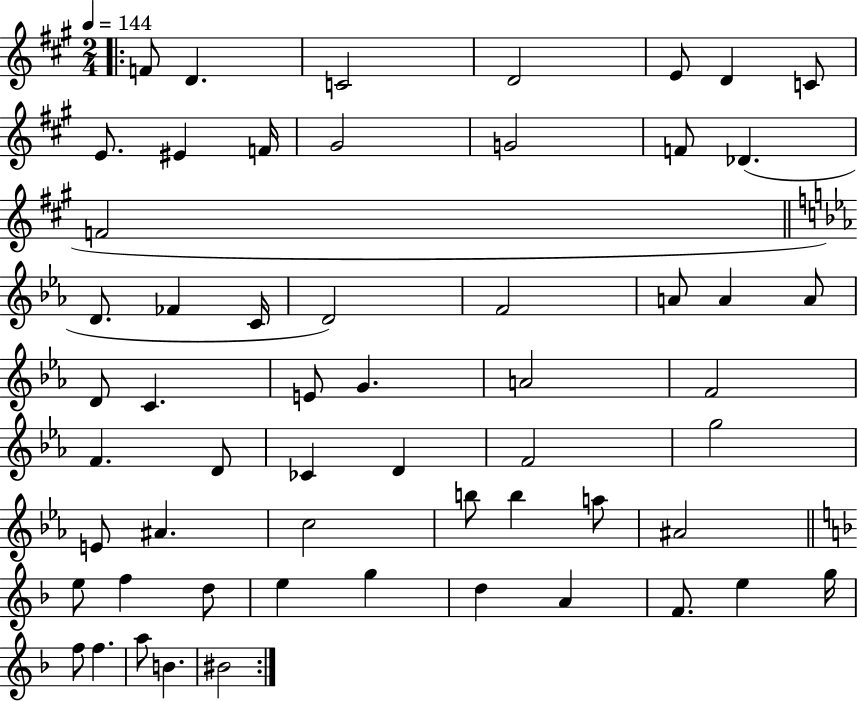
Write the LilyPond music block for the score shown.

{
  \clef treble
  \numericTimeSignature
  \time 2/4
  \key a \major
  \tempo 4 = 144
  \repeat volta 2 { \bar ".|:" f'8 d'4. | c'2 | d'2 | e'8 d'4 c'8 | \break e'8. eis'4 f'16 | gis'2 | g'2 | f'8 des'4.( | \break f'2 | \bar "||" \break \key ees \major d'8. fes'4 c'16 | d'2) | f'2 | a'8 a'4 a'8 | \break d'8 c'4. | e'8 g'4. | a'2 | f'2 | \break f'4. d'8 | ces'4 d'4 | f'2 | g''2 | \break e'8 ais'4. | c''2 | b''8 b''4 a''8 | ais'2 | \break \bar "||" \break \key d \minor e''8 f''4 d''8 | e''4 g''4 | d''4 a'4 | f'8. e''4 g''16 | \break f''8 f''4. | a''8 b'4. | bis'2 | }
}